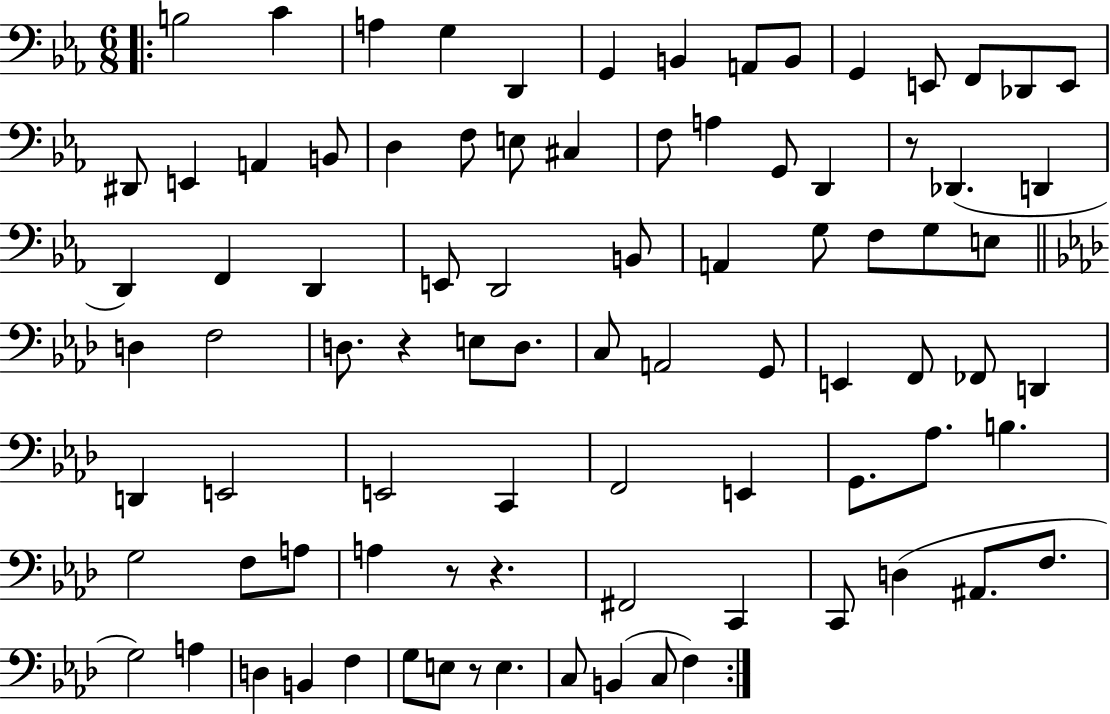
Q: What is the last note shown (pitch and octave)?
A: F3